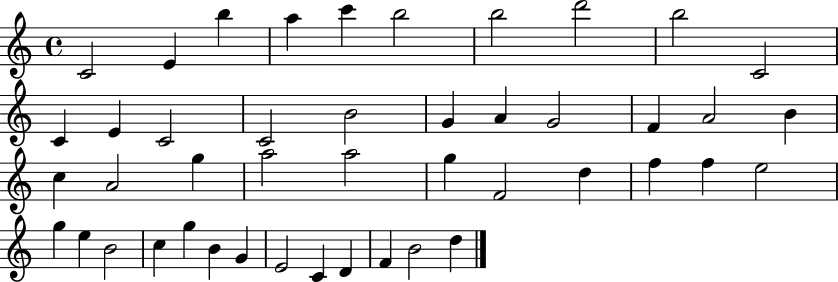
X:1
T:
M:C
L:1/8
K:C
C4 E2 b2 | a2 c'2 b4 | b4 d'4 | b4 C4 |
C2 E2 C4 | C4 B4 | G2 A2 G4 | F2 A4 B2 |
c2 A4 g2 | a4 a4 | g2 F4 d2 | f2 f2 e4 |
g2 e2 B4 | c2 g2 B2 G2 | E4 C2 D2 | F2 B4 d2 |]